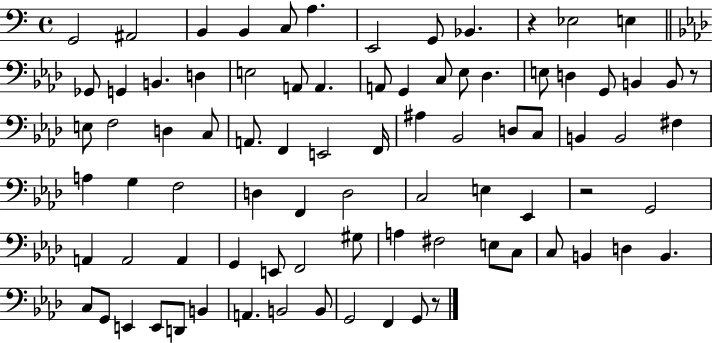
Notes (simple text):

G2/h A#2/h B2/q B2/q C3/e A3/q. E2/h G2/e Bb2/q. R/q Eb3/h E3/q Gb2/e G2/q B2/q. D3/q E3/h A2/e A2/q. A2/e G2/q C3/e Eb3/e Db3/q. E3/e D3/q G2/e B2/q B2/e R/e E3/e F3/h D3/q C3/e A2/e. F2/q E2/h F2/s A#3/q Bb2/h D3/e C3/e B2/q B2/h F#3/q A3/q G3/q F3/h D3/q F2/q D3/h C3/h E3/q Eb2/q R/h G2/h A2/q A2/h A2/q G2/q E2/e F2/h G#3/e A3/q F#3/h E3/e C3/e C3/e B2/q D3/q B2/q. C3/e G2/e E2/q E2/e D2/e B2/q A2/q. B2/h B2/e G2/h F2/q G2/e R/e